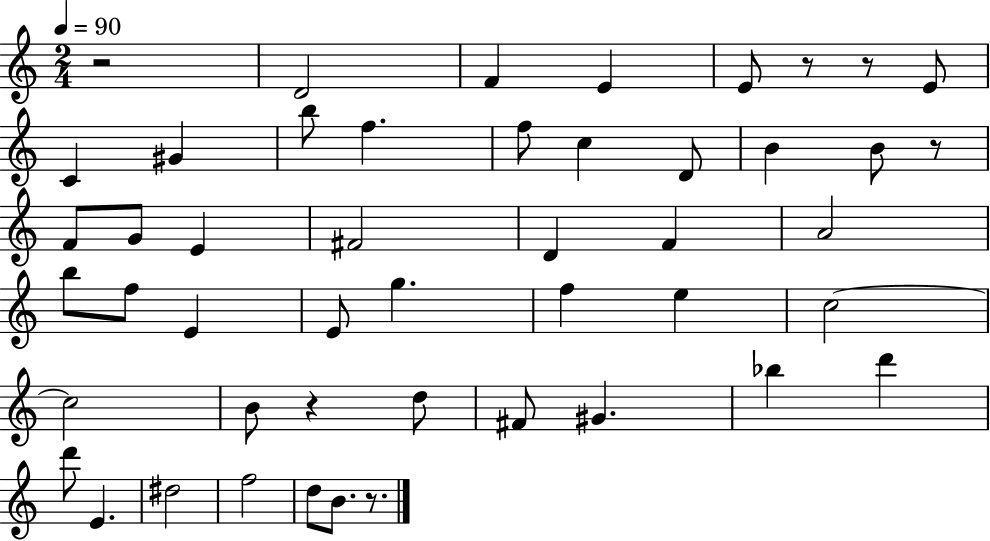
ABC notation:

X:1
T:
M:2/4
L:1/8
Q:1/4=90
K:C
z4 | D4 | F2 E2 | E z z E |
C2 ^G2 | b f3 | f c2 D | B2 B z |
F G E2 | ^F4 | D2 F2 | A4 |
b f E2 | E g3 | f2 e2 | c4- |
c4 | B z2 d | ^F ^G3 | _b2 d'2 |
d' E3 | ^d4 | f4 | d B3/2 z3/2 |]